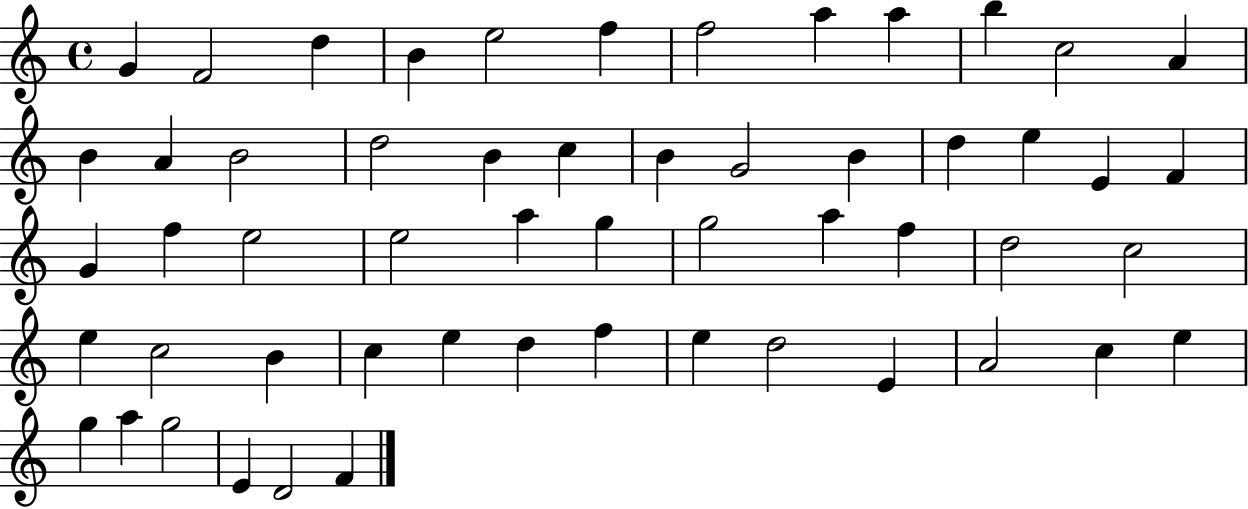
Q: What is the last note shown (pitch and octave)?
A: F4